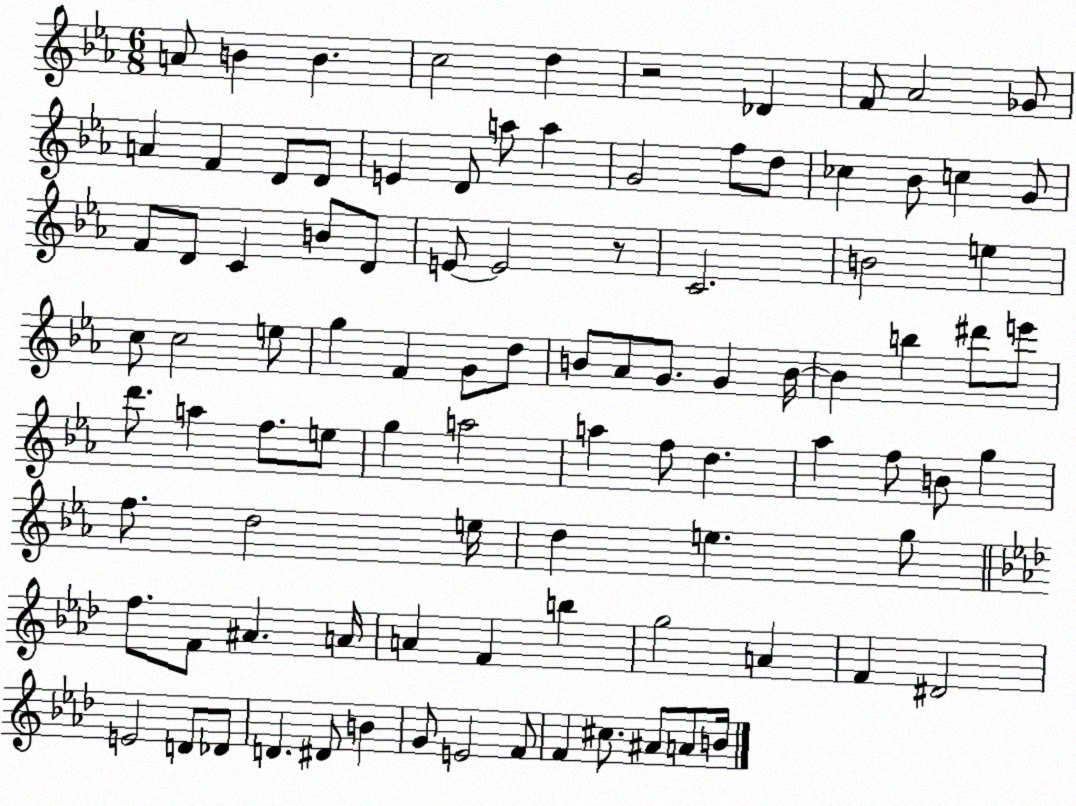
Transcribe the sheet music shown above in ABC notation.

X:1
T:
M:6/8
L:1/8
K:Eb
=A =B2 =B3 | c4 d2 | z4 _D2 | F A4 _G |
=A2 F2 D D | =E2 D =a =a2 | G4 f d | _c2 B =c2 G |
F D C2 =B D | =E- =E4 z | C6 | =B4 =e2 |
c c4 =e | g2 F2 G d | =B A G3/2 G2 =B/2- | =B2 =b2 ^d' =e' |
d'3/2 =a2 f3/2 =e | g2 =a4 | =a2 f d3 | a2 f =B g2 |
f3/2 d4 =e/2 | d2 =e3 g ||
K:Fm
f3/2 F ^A3 =A/2 | =A2 F2 =b2 | g4 =A2 | F2 ^D4 |
=E4 =D _D | =D3 ^D =B2 | G =E4 F | F2 ^c3/2 ^A =A =B/2 |]